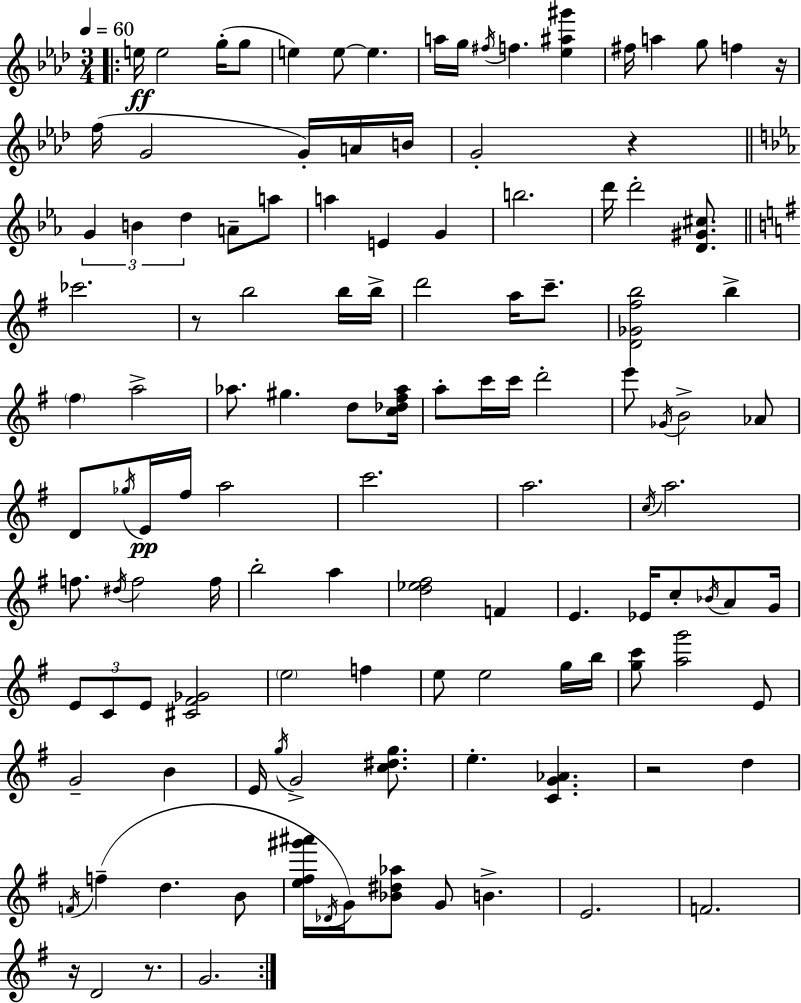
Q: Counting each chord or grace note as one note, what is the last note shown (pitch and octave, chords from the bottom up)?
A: G4